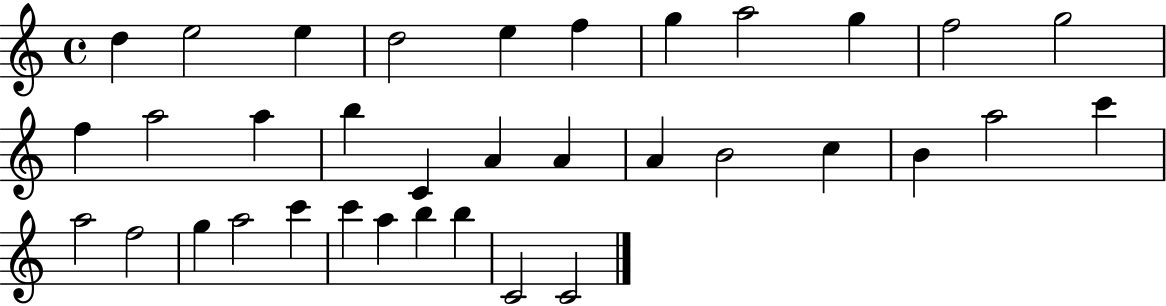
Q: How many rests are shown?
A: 0